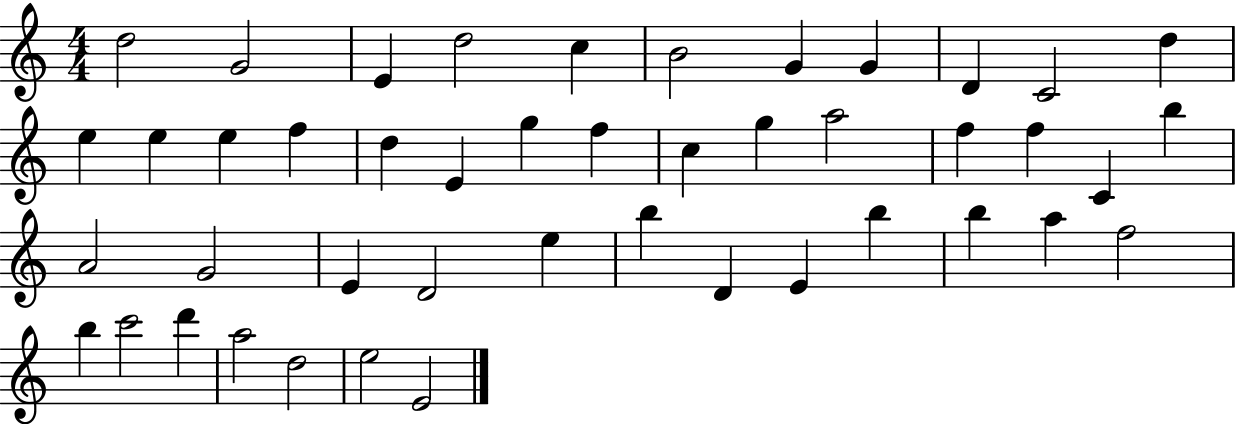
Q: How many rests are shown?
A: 0